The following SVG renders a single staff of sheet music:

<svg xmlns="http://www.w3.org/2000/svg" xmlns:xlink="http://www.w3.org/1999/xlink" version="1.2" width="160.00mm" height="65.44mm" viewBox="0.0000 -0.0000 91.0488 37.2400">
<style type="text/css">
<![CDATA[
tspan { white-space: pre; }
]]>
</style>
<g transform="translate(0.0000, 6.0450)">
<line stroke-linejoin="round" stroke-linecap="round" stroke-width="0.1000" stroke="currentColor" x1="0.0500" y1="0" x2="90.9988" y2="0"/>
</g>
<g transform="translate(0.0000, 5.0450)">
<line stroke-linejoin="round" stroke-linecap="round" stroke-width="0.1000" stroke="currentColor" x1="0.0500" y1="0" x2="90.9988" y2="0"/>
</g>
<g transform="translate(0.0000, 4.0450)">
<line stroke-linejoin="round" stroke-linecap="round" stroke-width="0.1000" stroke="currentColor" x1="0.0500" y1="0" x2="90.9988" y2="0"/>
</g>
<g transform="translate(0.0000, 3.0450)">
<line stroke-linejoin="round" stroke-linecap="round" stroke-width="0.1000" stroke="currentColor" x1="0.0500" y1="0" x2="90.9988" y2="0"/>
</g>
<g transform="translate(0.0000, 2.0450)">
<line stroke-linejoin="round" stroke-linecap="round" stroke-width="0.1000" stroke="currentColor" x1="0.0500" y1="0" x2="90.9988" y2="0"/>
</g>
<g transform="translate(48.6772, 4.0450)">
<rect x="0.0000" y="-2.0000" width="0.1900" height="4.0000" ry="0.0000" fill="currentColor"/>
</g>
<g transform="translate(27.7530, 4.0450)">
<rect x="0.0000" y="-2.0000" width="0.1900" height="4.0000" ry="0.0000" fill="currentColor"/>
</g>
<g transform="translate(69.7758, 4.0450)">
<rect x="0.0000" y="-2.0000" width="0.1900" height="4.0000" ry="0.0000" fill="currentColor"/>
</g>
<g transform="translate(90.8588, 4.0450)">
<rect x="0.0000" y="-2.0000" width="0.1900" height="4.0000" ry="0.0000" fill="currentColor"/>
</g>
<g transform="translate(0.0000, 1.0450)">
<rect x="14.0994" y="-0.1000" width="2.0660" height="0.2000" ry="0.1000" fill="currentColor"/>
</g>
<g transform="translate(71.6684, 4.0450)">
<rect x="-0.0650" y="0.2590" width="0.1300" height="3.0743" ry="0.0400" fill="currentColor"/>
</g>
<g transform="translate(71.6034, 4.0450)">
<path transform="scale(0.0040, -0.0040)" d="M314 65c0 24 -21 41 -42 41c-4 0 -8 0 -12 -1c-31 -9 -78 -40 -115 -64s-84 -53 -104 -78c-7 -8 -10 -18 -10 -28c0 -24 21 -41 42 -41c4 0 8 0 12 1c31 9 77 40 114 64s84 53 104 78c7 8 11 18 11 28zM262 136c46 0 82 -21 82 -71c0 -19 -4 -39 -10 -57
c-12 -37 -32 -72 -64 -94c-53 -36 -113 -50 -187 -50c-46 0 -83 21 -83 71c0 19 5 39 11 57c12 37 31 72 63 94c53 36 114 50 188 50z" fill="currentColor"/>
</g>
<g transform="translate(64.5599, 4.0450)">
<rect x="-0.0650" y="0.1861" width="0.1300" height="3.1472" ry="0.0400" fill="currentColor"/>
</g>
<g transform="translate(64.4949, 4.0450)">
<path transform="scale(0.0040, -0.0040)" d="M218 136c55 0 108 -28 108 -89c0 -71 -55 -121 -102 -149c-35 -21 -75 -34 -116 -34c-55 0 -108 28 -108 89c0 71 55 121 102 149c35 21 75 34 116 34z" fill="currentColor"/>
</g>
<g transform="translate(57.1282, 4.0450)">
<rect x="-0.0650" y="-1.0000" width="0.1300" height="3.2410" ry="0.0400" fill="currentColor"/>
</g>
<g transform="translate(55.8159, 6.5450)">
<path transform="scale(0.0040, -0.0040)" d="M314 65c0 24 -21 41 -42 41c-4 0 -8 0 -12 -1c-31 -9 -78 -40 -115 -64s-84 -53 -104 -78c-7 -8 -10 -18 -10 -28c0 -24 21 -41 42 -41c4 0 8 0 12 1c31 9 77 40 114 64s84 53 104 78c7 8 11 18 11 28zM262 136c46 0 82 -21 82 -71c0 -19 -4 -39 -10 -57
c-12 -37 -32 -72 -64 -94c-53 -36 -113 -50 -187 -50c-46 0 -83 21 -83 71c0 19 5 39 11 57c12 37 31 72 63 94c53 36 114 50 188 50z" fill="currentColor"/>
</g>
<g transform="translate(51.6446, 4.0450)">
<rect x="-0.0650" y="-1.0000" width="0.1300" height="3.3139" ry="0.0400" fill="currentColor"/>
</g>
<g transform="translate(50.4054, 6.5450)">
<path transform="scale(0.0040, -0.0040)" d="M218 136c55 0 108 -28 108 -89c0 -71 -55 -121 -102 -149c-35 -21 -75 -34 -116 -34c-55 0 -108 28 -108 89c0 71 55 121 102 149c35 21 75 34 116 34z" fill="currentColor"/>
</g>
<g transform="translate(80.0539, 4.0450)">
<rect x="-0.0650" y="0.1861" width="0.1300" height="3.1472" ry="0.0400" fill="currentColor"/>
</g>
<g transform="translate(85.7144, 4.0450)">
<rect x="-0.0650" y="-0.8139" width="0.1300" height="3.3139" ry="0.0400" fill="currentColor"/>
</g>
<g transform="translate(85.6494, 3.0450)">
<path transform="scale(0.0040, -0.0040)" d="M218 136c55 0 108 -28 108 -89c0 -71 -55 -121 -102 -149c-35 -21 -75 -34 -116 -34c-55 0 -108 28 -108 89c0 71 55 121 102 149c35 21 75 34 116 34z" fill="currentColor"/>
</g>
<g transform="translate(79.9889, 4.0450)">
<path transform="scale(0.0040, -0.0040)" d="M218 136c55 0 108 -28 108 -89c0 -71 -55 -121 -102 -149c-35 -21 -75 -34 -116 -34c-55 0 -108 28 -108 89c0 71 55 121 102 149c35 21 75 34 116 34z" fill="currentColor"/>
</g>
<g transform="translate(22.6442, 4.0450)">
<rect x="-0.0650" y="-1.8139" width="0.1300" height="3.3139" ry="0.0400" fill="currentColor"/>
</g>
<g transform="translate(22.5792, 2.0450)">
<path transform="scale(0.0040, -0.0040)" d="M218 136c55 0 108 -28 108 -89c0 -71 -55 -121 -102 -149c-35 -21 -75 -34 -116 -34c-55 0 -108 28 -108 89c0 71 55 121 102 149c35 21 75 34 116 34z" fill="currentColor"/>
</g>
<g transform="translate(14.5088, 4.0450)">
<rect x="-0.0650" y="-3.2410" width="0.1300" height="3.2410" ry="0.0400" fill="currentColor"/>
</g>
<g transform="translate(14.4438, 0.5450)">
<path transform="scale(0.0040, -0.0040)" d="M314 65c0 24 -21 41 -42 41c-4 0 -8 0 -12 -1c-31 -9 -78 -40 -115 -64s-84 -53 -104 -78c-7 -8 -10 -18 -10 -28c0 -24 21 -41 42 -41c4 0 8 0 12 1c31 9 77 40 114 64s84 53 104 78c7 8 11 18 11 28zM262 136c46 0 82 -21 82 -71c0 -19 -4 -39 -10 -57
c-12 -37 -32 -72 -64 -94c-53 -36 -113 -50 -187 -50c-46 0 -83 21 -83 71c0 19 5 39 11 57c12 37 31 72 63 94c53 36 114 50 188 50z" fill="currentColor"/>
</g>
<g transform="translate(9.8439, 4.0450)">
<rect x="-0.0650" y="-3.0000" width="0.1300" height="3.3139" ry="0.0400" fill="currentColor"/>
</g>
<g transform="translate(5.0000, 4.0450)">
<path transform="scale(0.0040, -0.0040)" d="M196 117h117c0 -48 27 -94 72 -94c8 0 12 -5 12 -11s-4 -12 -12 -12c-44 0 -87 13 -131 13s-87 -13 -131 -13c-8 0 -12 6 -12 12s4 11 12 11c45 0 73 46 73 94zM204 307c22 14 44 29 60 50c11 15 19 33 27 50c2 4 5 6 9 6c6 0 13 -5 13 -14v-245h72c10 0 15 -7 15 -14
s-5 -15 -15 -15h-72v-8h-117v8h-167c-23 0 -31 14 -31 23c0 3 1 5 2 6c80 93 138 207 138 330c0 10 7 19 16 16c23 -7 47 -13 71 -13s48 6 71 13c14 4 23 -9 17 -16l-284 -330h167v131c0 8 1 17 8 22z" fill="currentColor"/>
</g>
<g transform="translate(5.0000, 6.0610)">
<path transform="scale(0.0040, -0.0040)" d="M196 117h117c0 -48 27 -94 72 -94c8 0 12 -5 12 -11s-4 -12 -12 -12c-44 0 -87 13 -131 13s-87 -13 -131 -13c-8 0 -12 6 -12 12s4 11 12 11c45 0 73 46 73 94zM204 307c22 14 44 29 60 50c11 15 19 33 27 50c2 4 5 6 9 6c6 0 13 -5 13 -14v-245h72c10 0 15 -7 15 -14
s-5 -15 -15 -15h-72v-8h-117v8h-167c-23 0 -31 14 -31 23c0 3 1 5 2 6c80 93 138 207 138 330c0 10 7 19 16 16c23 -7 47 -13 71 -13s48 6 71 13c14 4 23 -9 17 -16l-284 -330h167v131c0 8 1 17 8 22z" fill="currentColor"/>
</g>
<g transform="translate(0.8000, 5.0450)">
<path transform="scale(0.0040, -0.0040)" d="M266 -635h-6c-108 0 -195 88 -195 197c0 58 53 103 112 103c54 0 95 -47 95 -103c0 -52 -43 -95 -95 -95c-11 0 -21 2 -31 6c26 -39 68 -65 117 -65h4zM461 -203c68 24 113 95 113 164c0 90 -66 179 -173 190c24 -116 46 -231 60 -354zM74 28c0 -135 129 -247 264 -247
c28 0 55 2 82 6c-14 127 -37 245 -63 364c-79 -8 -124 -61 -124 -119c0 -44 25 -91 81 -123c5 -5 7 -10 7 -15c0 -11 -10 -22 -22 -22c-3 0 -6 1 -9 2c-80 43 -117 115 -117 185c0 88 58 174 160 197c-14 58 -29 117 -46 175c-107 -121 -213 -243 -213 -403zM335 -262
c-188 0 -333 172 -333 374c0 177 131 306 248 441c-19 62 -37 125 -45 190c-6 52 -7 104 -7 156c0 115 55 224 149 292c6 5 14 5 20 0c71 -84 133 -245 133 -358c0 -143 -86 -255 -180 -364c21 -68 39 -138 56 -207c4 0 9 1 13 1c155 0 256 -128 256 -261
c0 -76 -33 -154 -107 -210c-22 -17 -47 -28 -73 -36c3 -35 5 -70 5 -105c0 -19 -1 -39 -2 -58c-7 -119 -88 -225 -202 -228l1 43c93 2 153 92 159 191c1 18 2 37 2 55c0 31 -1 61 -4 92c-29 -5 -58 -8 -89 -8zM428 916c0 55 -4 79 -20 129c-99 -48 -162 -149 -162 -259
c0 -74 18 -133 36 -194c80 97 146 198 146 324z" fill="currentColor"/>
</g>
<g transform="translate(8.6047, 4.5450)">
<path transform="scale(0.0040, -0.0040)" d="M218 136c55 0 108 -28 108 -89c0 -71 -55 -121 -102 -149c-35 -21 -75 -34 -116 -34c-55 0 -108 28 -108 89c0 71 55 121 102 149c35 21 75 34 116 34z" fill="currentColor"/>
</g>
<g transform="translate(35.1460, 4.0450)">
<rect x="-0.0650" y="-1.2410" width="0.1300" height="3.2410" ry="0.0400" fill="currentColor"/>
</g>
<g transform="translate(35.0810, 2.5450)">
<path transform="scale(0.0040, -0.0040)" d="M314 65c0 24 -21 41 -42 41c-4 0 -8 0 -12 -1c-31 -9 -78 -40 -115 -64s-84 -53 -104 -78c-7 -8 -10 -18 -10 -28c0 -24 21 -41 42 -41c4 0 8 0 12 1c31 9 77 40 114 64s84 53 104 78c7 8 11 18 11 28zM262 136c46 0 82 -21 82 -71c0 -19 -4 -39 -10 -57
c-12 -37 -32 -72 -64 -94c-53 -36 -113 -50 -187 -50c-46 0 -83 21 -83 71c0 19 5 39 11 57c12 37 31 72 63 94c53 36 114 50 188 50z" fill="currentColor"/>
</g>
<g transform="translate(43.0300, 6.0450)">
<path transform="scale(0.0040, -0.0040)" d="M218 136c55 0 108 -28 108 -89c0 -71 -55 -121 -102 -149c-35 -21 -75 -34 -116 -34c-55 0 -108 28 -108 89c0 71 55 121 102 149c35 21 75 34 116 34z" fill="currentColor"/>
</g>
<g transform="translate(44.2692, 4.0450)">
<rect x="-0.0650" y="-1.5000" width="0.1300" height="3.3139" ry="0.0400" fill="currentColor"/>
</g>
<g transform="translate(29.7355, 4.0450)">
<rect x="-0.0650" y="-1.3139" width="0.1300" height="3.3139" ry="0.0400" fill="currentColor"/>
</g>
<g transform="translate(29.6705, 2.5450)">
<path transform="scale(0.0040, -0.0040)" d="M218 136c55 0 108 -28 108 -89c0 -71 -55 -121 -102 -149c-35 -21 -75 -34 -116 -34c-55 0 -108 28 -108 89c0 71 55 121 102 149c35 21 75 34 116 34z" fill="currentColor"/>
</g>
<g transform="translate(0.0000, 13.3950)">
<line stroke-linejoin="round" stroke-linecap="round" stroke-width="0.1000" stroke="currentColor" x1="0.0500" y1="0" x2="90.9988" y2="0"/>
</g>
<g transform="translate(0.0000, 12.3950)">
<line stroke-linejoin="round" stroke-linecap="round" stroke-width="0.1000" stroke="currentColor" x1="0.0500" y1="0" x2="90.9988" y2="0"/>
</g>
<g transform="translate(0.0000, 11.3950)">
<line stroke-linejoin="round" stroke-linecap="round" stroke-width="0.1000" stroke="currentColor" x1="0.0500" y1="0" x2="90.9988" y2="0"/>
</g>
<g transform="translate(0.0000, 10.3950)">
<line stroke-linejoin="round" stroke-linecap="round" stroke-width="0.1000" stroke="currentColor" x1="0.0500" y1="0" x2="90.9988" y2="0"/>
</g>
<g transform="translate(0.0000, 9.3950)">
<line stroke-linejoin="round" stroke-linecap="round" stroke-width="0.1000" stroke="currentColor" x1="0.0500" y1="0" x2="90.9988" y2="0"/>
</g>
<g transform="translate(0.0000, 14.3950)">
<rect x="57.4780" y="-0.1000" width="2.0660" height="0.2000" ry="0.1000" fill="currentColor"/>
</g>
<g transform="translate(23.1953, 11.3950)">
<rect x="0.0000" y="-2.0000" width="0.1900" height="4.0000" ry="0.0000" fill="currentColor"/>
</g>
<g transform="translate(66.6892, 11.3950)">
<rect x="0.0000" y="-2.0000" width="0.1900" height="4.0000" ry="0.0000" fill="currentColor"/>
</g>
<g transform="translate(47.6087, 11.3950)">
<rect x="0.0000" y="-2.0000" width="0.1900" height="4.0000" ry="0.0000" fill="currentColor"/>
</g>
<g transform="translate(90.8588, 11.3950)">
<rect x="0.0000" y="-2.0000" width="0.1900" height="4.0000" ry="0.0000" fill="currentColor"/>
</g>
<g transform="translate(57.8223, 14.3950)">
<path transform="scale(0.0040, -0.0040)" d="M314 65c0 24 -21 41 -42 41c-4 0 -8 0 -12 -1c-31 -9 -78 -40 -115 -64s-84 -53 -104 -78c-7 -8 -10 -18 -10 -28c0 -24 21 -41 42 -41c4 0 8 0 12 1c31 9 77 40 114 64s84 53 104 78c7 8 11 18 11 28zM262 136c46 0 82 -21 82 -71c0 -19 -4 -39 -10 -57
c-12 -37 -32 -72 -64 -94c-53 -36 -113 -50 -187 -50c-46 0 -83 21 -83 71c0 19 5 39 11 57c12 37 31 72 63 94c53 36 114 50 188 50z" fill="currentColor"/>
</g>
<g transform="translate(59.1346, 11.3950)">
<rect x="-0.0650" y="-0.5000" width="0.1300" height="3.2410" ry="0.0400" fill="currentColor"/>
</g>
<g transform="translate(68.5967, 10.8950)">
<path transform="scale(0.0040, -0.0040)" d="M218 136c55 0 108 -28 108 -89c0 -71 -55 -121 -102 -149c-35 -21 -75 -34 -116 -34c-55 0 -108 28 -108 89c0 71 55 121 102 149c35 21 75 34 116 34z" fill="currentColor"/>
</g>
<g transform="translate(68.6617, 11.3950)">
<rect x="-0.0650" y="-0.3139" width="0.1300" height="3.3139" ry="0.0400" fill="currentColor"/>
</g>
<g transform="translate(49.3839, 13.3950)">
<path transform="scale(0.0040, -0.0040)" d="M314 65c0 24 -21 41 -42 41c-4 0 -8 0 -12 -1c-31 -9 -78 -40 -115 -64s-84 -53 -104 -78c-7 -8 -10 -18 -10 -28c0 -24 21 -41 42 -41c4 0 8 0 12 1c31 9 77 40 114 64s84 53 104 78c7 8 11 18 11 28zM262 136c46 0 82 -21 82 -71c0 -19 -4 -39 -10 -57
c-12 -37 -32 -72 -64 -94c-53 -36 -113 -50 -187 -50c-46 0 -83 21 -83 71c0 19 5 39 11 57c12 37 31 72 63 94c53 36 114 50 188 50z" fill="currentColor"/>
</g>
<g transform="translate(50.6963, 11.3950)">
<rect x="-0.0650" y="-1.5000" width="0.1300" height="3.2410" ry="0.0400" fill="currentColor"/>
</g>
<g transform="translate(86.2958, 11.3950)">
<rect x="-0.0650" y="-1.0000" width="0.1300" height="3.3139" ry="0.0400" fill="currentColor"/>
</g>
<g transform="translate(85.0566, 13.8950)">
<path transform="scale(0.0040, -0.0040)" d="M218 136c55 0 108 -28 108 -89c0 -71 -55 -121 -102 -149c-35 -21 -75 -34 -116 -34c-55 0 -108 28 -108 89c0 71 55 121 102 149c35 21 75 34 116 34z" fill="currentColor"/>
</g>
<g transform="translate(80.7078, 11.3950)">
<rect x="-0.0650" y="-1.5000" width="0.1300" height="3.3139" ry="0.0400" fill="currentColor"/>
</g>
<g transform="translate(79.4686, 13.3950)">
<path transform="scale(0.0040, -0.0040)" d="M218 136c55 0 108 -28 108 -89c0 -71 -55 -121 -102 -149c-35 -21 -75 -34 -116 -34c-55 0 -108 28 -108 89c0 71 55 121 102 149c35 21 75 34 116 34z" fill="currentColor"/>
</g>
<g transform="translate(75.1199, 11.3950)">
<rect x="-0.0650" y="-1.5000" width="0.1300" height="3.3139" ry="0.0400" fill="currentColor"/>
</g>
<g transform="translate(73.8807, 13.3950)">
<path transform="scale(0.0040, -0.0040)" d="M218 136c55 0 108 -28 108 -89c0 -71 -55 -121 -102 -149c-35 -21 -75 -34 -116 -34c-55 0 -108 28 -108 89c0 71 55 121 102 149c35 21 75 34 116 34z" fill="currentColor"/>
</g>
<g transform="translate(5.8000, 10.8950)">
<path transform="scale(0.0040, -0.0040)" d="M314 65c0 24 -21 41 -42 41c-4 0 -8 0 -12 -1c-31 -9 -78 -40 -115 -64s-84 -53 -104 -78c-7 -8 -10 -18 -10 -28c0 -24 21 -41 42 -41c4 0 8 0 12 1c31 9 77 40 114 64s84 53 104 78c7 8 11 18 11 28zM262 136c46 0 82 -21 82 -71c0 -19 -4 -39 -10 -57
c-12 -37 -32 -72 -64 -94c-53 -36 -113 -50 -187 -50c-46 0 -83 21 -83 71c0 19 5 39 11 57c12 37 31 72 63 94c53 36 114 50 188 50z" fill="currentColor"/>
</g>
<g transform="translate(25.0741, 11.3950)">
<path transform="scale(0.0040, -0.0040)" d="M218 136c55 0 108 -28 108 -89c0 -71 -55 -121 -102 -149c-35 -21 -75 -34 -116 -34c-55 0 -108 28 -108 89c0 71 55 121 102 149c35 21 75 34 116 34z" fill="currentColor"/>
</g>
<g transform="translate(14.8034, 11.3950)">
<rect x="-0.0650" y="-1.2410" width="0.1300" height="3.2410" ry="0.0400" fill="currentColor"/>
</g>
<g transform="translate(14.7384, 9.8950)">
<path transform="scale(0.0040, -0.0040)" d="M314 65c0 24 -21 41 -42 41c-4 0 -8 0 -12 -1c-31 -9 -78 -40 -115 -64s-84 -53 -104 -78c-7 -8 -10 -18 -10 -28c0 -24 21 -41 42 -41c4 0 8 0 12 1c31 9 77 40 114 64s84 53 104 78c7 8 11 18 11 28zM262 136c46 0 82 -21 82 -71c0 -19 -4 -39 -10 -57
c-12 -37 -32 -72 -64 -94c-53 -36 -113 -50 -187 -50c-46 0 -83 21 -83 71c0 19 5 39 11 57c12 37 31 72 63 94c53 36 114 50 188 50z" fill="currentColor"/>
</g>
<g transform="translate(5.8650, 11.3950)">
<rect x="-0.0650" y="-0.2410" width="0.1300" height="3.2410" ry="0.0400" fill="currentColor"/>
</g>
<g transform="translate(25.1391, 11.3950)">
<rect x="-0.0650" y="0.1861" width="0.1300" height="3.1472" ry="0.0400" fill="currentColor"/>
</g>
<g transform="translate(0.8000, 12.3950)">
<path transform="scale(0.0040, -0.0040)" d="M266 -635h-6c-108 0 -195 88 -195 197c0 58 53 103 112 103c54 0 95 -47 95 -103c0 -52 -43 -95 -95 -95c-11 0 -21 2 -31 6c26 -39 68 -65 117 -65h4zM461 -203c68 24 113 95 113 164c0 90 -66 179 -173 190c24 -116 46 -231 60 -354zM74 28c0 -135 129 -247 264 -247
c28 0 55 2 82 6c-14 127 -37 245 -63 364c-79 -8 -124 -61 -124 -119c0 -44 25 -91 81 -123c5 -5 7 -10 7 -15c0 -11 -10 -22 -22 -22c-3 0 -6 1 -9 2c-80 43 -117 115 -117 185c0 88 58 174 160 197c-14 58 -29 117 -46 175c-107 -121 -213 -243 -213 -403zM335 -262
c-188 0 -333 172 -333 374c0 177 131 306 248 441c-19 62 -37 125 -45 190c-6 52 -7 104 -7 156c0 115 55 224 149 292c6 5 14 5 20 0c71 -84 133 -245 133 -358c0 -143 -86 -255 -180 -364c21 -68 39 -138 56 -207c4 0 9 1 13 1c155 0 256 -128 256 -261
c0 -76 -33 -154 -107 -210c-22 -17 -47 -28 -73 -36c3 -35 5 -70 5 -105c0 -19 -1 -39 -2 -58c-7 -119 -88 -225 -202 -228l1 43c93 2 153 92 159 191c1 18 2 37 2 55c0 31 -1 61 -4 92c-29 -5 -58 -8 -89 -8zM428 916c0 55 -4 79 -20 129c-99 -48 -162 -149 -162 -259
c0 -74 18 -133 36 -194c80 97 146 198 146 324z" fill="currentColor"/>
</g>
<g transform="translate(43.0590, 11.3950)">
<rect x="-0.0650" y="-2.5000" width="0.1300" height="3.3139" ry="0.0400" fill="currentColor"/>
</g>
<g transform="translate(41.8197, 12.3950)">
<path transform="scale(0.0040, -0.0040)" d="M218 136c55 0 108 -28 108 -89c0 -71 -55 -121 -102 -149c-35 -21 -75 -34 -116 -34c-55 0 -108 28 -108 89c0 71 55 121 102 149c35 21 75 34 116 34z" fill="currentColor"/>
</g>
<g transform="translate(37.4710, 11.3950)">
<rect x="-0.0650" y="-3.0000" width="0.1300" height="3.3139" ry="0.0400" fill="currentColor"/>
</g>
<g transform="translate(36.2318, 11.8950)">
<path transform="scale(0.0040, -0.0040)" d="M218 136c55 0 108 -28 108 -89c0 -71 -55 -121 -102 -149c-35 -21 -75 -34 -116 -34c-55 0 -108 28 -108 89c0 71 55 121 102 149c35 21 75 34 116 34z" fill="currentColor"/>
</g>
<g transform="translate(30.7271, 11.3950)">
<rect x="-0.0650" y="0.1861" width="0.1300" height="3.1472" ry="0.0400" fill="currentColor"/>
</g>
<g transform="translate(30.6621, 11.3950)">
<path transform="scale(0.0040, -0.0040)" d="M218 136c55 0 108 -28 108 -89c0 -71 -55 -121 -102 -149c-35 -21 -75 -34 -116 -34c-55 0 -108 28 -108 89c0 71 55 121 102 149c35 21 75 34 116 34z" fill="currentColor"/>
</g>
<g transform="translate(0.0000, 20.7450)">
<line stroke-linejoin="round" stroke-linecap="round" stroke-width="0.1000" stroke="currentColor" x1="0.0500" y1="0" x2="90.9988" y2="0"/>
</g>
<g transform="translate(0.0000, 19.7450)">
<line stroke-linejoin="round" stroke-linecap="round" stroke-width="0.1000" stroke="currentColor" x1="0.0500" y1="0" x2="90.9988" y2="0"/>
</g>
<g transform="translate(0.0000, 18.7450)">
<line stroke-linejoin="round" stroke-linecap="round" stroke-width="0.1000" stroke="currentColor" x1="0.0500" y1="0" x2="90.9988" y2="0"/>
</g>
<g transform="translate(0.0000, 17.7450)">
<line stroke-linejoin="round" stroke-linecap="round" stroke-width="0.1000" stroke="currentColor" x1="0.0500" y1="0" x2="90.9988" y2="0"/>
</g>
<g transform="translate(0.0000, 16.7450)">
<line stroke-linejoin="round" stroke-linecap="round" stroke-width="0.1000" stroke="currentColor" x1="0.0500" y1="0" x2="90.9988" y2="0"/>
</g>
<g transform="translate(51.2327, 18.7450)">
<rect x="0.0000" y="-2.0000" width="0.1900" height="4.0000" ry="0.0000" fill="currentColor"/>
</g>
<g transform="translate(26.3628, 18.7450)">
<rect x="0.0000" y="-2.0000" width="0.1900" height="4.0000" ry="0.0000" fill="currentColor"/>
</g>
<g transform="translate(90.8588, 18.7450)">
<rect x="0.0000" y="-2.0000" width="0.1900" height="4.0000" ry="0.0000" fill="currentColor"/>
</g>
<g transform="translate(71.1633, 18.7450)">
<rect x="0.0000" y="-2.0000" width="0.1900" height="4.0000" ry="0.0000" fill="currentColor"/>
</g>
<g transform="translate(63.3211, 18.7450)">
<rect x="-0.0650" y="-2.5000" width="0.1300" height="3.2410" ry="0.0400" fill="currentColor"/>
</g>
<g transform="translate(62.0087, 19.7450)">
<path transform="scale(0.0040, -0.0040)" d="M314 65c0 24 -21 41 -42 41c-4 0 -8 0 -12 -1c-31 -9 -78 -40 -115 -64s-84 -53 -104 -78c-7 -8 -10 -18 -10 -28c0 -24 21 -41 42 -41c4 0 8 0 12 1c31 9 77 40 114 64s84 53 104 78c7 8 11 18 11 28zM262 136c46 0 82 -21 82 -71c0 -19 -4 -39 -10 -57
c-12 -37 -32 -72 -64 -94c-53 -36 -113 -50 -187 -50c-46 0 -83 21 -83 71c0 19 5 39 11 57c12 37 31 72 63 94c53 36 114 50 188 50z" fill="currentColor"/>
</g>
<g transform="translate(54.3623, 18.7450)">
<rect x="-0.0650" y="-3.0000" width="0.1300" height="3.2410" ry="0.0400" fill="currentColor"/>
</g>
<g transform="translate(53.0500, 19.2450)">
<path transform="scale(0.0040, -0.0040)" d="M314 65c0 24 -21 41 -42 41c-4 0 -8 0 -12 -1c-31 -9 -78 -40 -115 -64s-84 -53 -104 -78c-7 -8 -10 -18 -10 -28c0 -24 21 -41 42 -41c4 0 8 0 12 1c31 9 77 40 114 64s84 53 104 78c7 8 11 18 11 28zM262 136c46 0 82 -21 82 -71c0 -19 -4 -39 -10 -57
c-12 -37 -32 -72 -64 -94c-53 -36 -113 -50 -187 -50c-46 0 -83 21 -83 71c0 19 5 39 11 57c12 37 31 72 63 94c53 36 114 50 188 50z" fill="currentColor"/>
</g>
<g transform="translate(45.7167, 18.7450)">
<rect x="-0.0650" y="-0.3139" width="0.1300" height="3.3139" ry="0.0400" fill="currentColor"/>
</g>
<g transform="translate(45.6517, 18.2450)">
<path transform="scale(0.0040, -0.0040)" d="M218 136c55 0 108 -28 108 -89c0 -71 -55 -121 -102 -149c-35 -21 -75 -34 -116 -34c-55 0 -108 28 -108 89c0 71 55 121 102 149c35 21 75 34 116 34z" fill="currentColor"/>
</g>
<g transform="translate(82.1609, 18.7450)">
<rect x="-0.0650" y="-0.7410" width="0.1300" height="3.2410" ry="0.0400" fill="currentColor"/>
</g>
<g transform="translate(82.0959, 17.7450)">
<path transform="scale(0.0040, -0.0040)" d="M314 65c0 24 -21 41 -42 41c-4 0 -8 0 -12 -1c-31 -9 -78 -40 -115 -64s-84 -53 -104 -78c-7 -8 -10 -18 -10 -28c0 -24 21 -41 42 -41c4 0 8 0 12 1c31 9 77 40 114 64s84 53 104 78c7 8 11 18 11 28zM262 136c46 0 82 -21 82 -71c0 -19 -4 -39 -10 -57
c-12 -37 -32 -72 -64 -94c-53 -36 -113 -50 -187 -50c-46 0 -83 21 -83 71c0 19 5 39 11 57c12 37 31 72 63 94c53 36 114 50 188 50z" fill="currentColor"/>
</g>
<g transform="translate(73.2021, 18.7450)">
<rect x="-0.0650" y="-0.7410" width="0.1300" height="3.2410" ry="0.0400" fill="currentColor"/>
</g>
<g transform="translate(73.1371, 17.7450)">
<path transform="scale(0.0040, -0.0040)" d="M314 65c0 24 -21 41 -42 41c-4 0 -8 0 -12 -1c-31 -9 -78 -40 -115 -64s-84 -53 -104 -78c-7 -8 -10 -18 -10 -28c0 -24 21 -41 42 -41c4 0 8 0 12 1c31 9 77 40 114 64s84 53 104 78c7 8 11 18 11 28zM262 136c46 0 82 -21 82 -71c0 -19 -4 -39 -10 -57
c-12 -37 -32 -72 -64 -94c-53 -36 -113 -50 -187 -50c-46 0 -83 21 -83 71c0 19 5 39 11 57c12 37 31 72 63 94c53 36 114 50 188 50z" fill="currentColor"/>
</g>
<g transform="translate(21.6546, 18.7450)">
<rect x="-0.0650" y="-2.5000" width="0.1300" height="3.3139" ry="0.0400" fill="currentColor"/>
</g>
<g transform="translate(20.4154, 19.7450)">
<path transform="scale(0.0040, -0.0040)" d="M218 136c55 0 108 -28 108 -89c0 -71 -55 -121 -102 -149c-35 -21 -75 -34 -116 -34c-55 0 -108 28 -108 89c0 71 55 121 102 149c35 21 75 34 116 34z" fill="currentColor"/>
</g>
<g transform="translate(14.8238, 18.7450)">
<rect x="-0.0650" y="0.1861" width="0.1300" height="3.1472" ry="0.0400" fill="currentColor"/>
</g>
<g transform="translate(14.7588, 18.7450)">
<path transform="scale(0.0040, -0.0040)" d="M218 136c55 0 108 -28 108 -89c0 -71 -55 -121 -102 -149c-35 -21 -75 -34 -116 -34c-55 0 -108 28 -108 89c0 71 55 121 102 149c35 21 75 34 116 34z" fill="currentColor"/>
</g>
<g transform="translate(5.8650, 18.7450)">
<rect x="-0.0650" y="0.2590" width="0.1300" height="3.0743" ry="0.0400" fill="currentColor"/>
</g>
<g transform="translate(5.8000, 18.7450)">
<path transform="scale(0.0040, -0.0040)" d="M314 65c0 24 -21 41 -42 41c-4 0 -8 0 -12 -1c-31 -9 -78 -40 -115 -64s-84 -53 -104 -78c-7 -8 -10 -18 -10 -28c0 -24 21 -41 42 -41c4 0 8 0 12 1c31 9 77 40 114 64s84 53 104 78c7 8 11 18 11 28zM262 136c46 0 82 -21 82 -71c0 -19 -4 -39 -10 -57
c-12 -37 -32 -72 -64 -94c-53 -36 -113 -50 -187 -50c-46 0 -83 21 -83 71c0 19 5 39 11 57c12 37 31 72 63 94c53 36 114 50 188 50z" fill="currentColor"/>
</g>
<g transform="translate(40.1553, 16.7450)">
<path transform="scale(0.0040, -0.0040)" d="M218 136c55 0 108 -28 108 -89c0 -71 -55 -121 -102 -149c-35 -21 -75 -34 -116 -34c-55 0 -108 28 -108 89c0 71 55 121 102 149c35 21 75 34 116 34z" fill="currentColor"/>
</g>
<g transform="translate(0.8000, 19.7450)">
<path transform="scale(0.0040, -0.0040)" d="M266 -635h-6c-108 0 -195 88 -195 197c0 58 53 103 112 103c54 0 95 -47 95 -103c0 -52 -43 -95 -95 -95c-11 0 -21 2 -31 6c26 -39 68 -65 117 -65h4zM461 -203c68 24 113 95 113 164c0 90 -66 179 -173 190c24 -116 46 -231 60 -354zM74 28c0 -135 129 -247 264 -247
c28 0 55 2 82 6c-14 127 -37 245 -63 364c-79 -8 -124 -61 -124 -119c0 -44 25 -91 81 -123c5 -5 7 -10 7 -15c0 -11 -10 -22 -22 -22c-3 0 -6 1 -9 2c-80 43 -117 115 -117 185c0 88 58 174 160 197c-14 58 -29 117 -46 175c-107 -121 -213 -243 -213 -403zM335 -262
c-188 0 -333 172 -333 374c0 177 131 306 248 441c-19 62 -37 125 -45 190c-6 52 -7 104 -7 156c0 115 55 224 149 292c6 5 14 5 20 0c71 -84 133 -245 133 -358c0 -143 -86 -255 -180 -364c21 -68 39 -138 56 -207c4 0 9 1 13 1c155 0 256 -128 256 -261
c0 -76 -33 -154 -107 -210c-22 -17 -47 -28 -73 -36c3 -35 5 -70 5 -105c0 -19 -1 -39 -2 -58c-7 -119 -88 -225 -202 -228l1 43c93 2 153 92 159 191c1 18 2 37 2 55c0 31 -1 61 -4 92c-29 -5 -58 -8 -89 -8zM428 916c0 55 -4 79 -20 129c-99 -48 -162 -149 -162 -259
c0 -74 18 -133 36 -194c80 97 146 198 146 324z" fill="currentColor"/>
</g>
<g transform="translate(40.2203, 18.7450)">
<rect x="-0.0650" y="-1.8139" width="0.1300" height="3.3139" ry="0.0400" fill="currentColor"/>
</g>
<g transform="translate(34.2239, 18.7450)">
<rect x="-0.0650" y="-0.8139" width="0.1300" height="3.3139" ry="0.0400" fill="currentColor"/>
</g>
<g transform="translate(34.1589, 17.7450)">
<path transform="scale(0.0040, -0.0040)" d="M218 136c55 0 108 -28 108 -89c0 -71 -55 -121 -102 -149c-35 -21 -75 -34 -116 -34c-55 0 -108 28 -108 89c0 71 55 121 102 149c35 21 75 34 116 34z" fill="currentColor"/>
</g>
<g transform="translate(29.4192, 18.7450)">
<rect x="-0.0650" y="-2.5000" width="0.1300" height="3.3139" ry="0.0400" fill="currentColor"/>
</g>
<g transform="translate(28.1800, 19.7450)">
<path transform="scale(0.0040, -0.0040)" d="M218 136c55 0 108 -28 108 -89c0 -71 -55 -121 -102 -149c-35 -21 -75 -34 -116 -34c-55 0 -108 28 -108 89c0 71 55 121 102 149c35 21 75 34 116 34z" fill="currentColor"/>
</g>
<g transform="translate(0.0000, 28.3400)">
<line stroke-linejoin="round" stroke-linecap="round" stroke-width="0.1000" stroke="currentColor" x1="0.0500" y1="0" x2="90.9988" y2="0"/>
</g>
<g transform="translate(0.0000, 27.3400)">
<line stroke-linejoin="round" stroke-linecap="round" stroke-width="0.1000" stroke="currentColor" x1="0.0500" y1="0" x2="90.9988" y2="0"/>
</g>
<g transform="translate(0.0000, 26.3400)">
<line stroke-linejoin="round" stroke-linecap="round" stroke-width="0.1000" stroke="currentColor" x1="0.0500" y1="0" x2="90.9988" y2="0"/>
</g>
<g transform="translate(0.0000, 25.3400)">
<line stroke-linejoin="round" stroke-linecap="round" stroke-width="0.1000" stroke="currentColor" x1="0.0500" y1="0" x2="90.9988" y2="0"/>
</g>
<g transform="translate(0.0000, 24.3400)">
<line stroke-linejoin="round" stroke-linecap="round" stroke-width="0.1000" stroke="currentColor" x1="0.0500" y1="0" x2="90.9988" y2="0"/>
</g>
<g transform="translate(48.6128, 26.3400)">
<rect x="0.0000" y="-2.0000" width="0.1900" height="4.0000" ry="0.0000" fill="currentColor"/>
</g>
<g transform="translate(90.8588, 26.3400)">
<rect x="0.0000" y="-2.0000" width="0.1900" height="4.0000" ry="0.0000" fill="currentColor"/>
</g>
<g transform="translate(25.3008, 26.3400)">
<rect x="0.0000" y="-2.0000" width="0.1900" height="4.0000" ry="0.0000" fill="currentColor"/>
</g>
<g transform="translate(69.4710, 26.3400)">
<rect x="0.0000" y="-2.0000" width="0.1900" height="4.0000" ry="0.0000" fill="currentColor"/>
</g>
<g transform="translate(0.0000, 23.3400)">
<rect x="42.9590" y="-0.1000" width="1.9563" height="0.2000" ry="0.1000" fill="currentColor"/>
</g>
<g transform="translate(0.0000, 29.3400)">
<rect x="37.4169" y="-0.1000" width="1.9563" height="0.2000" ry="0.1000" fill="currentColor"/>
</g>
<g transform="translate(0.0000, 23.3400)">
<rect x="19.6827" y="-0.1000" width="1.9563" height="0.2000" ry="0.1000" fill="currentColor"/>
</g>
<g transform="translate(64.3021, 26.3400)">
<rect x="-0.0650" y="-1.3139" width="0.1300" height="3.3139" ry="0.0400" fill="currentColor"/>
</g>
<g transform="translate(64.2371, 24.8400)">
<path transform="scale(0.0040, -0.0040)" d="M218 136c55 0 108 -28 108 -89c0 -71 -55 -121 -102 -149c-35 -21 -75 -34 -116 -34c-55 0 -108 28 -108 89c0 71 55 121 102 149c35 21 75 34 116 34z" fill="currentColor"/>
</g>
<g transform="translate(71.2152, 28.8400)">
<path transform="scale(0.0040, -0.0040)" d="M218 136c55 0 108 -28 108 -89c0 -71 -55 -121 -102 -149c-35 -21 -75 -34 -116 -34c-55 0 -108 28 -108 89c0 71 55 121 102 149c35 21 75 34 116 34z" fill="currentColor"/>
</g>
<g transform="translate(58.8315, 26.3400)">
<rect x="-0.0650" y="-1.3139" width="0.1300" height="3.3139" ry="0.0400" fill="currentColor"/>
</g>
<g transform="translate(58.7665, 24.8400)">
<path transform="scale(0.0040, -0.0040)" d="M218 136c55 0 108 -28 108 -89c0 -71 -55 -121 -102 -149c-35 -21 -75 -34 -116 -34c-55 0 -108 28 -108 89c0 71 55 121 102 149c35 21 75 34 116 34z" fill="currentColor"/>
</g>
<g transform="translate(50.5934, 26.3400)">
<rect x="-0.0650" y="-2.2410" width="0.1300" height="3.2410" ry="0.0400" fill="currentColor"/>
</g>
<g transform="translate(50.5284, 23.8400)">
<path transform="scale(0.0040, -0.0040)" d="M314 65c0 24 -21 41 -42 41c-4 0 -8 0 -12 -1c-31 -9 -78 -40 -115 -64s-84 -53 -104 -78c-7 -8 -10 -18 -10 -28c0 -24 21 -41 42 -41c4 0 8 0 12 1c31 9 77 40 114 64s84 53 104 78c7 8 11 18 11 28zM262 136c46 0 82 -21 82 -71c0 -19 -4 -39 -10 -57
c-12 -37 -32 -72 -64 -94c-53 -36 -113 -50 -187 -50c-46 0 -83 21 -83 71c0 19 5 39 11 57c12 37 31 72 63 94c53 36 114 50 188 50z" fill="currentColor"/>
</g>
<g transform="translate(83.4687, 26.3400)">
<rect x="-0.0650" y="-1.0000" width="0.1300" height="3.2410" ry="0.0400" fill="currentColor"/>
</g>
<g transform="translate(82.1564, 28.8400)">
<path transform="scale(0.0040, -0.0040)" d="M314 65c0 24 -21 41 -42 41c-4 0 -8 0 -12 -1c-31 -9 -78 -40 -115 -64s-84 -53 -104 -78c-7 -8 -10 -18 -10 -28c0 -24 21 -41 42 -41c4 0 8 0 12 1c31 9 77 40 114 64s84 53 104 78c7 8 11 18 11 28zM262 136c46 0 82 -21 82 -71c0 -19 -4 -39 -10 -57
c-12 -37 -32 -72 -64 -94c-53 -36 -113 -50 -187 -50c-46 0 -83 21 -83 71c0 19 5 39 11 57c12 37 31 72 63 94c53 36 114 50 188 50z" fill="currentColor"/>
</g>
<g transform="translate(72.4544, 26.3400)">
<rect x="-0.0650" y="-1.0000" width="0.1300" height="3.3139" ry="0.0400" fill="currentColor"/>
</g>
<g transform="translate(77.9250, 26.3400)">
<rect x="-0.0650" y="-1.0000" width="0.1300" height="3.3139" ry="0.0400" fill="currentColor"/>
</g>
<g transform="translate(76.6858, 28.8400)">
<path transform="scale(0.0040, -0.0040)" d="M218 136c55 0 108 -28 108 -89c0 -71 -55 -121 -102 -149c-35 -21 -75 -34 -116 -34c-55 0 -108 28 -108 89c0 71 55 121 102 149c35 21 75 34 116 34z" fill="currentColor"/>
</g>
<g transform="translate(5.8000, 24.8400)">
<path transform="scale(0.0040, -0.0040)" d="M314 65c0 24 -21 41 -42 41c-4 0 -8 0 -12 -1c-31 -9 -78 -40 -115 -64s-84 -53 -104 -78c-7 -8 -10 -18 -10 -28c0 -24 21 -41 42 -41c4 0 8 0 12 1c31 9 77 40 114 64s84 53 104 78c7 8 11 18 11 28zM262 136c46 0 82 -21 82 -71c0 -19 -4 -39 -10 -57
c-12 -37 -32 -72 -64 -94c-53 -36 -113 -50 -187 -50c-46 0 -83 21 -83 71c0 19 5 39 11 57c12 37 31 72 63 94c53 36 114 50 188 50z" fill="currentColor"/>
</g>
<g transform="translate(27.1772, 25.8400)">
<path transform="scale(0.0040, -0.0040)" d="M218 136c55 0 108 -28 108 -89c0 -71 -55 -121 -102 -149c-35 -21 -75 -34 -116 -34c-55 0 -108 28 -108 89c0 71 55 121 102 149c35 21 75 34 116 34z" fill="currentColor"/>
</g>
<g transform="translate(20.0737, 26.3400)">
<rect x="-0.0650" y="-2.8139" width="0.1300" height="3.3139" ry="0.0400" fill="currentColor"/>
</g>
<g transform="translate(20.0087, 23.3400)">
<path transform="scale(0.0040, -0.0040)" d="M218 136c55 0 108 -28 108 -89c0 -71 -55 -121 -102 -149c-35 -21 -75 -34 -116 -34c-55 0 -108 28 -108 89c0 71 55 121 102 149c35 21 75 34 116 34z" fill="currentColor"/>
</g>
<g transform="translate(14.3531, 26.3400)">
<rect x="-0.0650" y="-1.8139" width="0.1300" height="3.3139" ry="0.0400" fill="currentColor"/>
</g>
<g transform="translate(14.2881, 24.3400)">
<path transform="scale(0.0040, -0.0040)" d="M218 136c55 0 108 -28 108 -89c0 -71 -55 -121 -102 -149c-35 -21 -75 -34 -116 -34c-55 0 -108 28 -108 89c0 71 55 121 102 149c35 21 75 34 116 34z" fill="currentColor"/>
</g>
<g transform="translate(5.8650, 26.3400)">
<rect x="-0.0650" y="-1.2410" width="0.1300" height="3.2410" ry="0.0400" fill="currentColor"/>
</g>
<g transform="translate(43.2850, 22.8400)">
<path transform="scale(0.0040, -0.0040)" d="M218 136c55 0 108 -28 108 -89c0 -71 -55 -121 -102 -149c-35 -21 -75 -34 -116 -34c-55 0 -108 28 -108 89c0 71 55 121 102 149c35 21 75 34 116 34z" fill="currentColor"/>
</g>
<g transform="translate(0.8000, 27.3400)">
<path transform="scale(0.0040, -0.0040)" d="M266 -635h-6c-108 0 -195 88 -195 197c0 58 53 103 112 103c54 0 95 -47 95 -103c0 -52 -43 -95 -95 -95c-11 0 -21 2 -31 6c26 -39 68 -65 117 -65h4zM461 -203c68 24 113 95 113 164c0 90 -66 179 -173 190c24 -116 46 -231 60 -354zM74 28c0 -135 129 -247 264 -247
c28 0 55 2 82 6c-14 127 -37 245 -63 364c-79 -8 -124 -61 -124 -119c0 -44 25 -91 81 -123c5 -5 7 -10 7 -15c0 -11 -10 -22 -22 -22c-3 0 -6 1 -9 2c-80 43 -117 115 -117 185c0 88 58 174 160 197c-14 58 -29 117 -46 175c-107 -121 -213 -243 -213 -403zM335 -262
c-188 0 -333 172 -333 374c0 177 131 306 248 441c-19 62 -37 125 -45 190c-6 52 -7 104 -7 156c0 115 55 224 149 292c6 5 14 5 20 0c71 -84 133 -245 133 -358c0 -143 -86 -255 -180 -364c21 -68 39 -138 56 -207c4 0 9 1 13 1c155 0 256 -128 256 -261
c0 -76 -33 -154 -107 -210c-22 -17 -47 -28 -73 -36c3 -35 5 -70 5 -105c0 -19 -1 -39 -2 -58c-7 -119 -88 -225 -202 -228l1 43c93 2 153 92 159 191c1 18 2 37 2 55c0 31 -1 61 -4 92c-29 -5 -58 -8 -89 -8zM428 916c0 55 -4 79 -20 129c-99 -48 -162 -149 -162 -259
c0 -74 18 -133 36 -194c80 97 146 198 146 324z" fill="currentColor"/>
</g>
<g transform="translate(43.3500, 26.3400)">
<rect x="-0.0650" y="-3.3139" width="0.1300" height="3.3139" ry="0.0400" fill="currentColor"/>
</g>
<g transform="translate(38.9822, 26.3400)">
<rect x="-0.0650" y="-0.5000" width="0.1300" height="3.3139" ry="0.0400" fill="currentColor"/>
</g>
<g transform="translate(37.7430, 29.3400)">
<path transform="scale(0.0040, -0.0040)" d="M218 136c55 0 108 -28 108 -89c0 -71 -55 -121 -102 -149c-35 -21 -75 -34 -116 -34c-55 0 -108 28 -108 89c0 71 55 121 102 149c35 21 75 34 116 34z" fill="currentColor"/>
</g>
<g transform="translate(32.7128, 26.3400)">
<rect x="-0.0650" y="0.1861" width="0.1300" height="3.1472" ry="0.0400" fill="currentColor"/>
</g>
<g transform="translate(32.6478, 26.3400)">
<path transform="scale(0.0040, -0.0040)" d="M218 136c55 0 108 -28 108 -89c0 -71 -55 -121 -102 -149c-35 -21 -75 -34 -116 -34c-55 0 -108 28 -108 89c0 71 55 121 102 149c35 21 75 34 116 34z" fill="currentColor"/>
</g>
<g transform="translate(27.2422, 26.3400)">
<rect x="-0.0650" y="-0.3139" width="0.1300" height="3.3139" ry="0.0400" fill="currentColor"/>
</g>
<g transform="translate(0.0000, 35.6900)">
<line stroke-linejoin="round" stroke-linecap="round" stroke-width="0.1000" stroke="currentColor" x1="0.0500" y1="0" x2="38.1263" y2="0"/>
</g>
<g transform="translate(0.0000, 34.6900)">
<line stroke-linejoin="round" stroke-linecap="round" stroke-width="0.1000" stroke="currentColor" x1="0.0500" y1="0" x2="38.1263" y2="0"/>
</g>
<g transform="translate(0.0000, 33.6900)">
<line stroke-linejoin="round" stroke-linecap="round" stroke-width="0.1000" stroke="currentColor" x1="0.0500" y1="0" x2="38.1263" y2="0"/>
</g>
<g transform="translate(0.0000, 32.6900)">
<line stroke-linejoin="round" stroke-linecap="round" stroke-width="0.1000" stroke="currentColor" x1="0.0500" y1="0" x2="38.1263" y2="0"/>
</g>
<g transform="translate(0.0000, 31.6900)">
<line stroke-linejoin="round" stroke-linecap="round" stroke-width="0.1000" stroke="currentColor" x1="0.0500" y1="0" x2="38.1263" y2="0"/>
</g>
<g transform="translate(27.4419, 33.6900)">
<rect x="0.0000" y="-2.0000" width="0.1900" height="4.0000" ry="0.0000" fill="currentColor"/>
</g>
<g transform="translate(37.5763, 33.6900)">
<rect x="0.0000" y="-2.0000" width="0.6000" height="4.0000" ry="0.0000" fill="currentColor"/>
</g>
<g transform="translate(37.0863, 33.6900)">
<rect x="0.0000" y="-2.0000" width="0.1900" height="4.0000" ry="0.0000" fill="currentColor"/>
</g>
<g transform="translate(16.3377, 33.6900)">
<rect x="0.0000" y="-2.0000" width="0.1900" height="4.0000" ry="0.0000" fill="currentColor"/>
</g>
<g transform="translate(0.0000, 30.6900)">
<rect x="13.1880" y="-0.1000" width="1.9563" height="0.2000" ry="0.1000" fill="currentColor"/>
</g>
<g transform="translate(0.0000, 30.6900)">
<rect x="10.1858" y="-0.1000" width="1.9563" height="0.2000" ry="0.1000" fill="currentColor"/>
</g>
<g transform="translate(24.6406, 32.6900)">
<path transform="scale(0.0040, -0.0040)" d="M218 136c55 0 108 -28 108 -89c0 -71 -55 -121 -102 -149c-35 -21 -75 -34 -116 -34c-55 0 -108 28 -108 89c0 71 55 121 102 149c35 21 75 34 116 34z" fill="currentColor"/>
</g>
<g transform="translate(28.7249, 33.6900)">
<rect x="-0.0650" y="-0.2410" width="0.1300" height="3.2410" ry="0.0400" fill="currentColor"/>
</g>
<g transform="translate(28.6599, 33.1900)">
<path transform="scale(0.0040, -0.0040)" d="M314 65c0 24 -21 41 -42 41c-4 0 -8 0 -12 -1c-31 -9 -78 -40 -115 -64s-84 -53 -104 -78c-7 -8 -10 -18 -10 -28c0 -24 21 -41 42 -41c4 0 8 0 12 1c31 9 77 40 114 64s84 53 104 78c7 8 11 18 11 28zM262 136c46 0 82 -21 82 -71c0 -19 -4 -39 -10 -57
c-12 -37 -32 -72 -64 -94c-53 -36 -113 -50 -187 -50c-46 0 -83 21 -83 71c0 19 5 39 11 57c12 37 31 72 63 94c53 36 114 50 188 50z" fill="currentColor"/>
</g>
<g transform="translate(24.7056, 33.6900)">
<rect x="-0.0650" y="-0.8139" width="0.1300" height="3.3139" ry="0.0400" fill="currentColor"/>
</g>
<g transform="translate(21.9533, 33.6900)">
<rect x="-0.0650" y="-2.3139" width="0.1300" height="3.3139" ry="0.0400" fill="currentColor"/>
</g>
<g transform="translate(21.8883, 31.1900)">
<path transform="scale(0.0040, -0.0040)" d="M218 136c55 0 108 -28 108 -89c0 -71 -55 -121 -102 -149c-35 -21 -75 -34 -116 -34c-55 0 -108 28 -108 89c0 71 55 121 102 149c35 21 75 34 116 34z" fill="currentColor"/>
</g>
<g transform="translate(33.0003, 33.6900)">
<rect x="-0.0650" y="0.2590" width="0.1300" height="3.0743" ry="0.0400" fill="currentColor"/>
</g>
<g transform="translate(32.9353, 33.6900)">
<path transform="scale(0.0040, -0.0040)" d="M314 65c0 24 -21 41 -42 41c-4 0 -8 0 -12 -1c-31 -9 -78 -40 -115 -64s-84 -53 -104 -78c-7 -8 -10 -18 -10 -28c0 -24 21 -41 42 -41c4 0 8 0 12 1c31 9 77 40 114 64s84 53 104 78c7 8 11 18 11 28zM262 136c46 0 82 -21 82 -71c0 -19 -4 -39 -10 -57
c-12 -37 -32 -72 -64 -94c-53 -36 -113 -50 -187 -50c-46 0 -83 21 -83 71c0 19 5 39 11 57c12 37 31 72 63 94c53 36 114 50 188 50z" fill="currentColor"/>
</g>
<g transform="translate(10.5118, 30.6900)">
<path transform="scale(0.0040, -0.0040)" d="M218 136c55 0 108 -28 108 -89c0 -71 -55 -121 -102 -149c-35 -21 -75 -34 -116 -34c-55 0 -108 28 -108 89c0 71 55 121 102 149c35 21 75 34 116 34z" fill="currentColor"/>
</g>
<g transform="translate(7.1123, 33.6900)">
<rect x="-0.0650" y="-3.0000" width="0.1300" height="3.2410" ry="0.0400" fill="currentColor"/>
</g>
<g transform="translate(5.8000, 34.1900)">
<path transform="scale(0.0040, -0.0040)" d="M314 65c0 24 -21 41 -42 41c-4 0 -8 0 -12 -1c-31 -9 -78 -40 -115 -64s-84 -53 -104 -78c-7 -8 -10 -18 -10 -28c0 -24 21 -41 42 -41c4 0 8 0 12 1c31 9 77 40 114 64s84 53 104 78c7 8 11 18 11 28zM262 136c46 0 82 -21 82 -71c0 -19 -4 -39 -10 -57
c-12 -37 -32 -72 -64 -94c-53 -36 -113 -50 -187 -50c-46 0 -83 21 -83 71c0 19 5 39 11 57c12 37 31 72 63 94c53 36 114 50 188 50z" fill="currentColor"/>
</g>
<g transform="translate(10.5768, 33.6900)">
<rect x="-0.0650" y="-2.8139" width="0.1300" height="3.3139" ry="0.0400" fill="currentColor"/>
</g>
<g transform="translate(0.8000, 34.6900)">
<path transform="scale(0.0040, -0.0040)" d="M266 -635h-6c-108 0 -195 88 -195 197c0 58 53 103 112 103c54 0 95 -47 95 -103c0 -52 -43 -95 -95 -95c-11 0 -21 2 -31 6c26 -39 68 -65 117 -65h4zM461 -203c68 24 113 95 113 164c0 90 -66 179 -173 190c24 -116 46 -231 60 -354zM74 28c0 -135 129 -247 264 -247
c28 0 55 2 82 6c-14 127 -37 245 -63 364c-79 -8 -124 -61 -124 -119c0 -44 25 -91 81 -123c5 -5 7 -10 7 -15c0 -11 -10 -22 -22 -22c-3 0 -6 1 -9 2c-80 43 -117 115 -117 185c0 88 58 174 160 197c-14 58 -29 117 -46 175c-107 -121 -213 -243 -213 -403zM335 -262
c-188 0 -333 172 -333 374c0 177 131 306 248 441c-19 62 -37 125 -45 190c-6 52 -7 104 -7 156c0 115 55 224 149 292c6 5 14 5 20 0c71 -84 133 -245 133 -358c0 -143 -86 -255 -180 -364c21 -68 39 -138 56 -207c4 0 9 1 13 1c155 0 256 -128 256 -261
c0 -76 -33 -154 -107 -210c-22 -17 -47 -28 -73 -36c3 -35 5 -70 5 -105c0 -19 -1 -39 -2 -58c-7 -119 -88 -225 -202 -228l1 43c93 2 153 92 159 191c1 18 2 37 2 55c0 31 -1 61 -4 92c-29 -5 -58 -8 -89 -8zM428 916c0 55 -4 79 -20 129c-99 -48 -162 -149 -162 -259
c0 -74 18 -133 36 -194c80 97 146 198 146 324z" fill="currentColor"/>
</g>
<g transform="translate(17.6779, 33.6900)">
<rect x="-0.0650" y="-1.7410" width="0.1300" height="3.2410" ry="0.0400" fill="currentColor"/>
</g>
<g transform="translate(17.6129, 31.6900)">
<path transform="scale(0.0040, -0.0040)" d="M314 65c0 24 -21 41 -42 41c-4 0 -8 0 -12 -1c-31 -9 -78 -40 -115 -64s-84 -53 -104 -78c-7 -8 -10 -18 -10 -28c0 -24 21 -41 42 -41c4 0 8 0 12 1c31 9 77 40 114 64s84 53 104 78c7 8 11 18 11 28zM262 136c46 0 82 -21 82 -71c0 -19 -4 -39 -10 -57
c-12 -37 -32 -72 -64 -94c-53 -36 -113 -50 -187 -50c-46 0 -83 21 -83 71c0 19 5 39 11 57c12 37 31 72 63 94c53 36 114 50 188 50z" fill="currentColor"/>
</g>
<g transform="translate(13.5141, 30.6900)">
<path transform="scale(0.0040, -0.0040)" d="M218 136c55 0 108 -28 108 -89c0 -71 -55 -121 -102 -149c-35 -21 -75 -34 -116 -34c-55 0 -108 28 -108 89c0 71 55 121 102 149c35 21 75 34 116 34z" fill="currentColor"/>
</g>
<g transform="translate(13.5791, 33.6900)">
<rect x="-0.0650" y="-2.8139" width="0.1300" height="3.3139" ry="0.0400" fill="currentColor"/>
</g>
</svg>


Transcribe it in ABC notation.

X:1
T:
M:4/4
L:1/8
K:C
A2 b4 f2 | e2 e4 E2 | D2 D4 B2 | B4 B2 d2 |
c4 e4 | B2 B2 A2 G2 | E4 C4 | c2 E2 E2 D2 |
B4 B2 G2 | G2 d2 f2 c2 | A4 G4 | d4 d4 |
e4 f2 a2 | c2 B2 C2 b2 | g4 e2 e2 | D2 D2 D4 |
A4 a2 a2 | f4 g2 d2 | c4 B4 |]